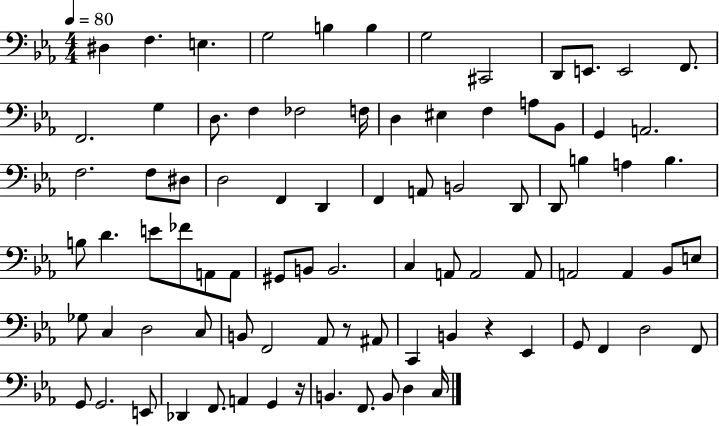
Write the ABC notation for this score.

X:1
T:
M:4/4
L:1/8
Q:1/4=80
K:Eb clef=bass
^D,2 F,3 =E,3 | G,4 =B,2 =B,2 | G,4 ^C,,4 | D,, =E,,3/2 =E,,4 F,,3/2 |
F,,6 G,2 | D,3/2 F,2 _F,4 =F,/2 | D,2 ^E,2 F,2 =A, B,, | G,,2 =A,,6 |
F,6 F, ^D, | D,4 F,,2 D,,2 | F,,2 =A,, =B,,4 D,, | D,, =B,2 =A,2 =B,3 |
=B, D3 =E _F =A,, =A,, | ^G,, =B,, =B,,6 | C,2 =A,, =A,,4 =A,, | =A,,4 =A,,2 B,, =E, |
_G, C,2 D,4 C, | =B,, F,,4 A,, z ^A,, | C,,2 =B,,2 z2 E,,2 | G,, F,,2 D,4 F,, |
G,, G,,6 =E,, | _D,,2 F,,3/2 =A,,2 G,,2 z/2 | =B,,3 F,,3/2 =B,, D,2 C,/2 |]